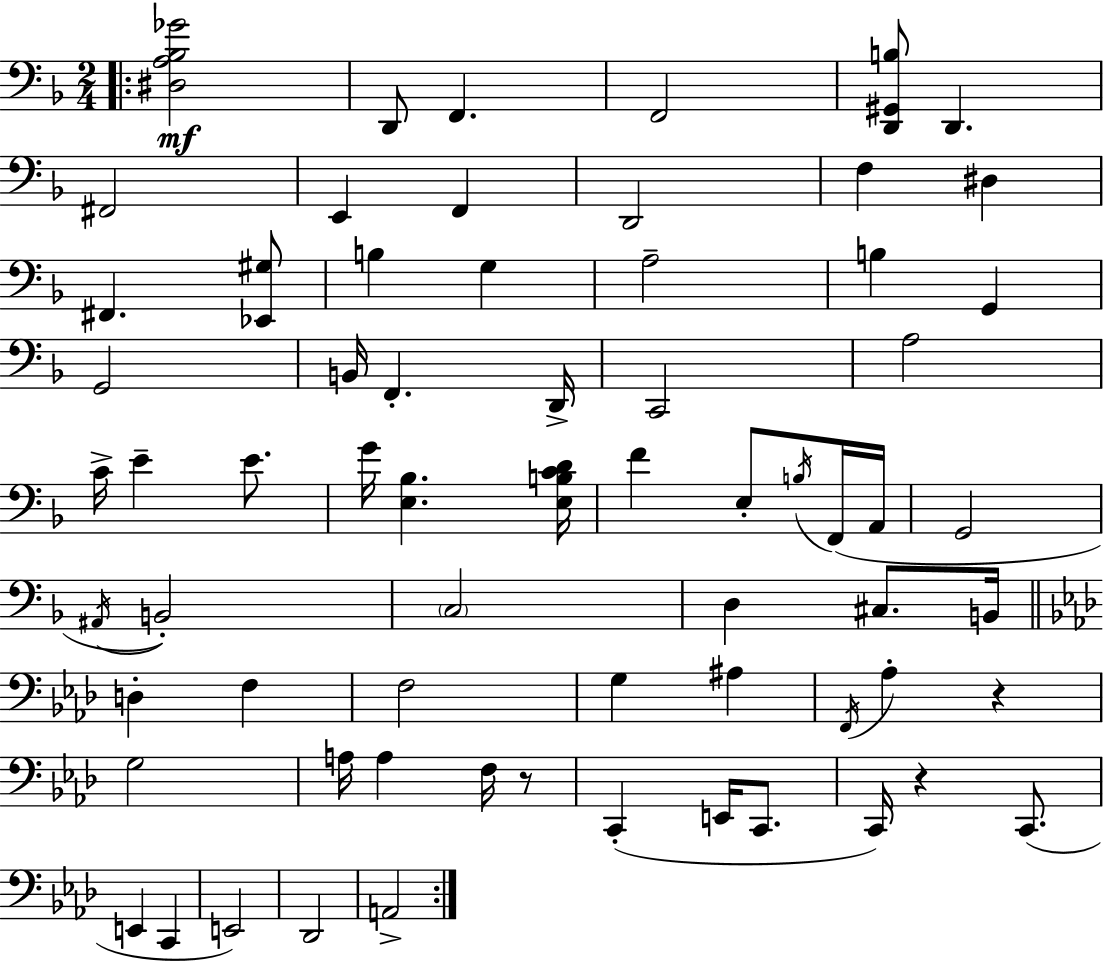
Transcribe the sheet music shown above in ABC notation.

X:1
T:
M:2/4
L:1/8
K:Dm clef=bass
|: !mf![^D,A,B,_G]4 | D,, F,,3 | F,,4 | [D,,^G,,=B,] D,,3 |
^F,,4 | E,,2 F,,2 | D,,4 | F,2 ^D,2 |
^F,,3 [_E,,^G,] | =B,2 G,2 | !tenuto!A,4 | =B,2 G,,2 |
G,,4 | =B,,/2 .F,,3 !accent!D,,/2 | C,,4 | A,4 |
!accent!C/2 !tenuto!E2 E3/2 | G/2 [E,B,]3 [E,=B,CD]/2 | F2 .E, {/=B,/2} (F,,/2 A,,/2 | G,,4 |
{/^A,,/2} .=B,,4) | C,4 | D,2 ^C,3/2 =B,,/2 ||
K:Ab clef=bass
.=D,2 F,2 | F,4 | G,2 ^A,2 | {/F,,/2} .A,2 z2 |
G,4 | =A,/2 =A,2 F,/2 z | (.C,,2 =E,,/2 C,,3/2 | C,,/2) z2 (C,,3/2 |
=E,,2 C,,2 | =E,,4) | D,,4 | !accent!=A,,4 :|